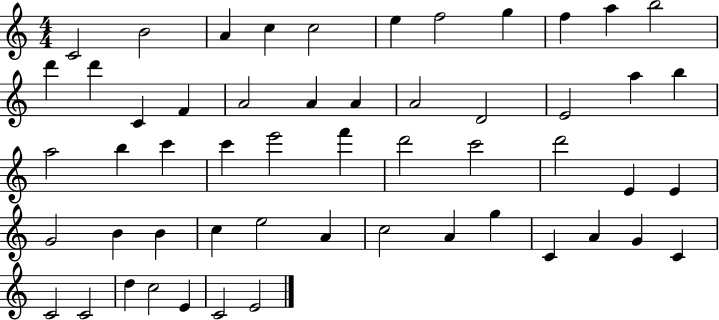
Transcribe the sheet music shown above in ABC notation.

X:1
T:
M:4/4
L:1/8
K:C
C4 B4 | A2 c2 c4 | e2 f4 g2 | f2 a2 b4 |
d'2 d'2 C2 F2 | A4 A2 A2 | A4 D4 | E4 a2 b2 |
a4 b2 c'2 | c'2 e'4 f'2 | d'4 c'4 | d'4 E2 E2 |
G4 B2 B2 | c2 e4 A2 | c4 A2 g2 | C2 A2 G2 C2 |
C4 C4 | d2 c4 E2 | C4 E4 |]